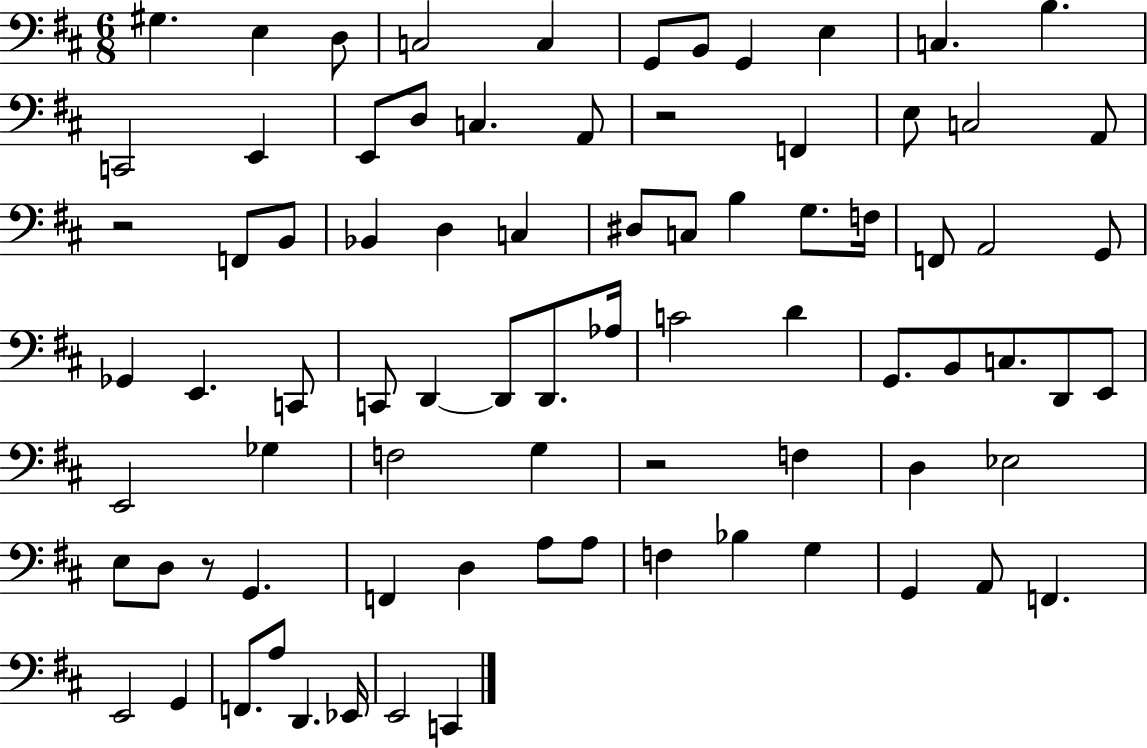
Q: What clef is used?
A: bass